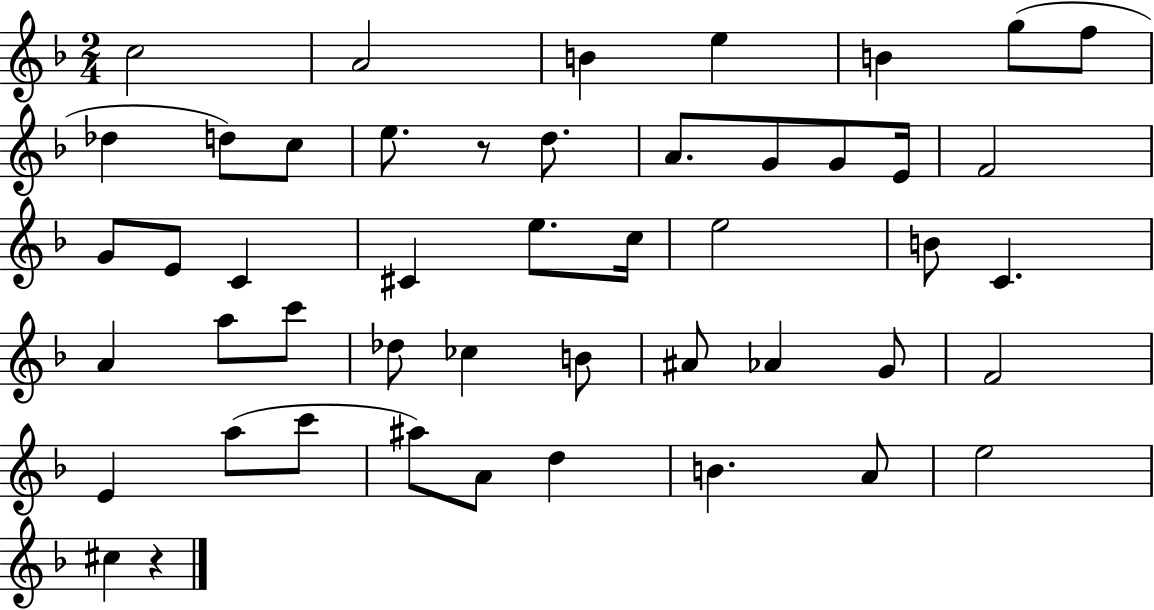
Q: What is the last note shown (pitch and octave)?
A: C#5